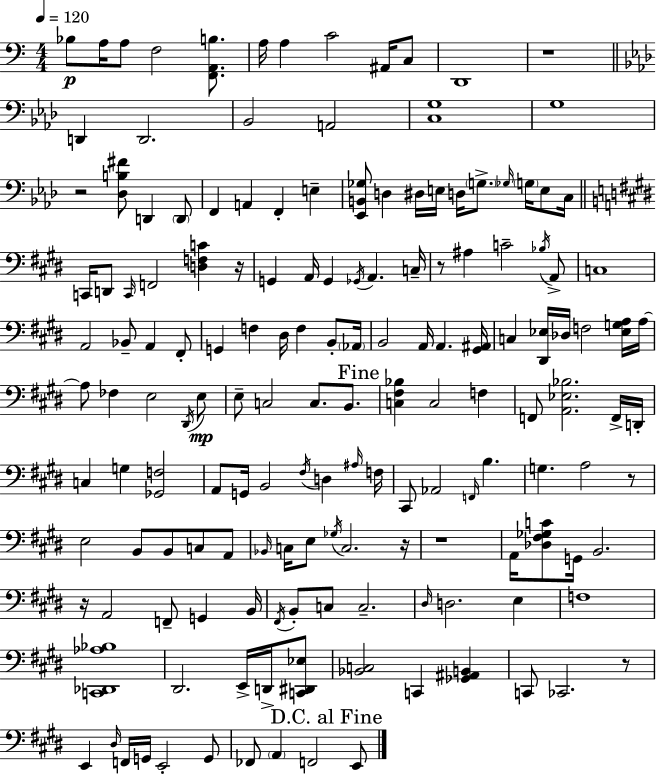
X:1
T:
M:4/4
L:1/8
Q:1/4=120
K:Am clef=bass
!p!_B, A,/2 A, F,4 [F,,A,,=B,]3/2 | A,/2 A,2 C4 ^A,,/2 C, | D,,8 | z8 ||
K:Ab clef=bass
=D,,2 =D,,6 | B,,4 =A,,4 | [C,G,]8 | G,8 |
z4 [D,=B,^F] =D,,2 =D,, | F,,2 =A,,2 .F,,2 !tenuto!=E,2 | [E,,=B,,_G,] =D,2 ^D,/2 =E,/2 =D,/2 !accent!=G,3/2 {_G,/2} =G,/2 =E, C,/2 ||
K:E clef=bass
=C,,/2 =D,, {=C,,/2} =F,,4 [=D,=F,=C]2 z/2 | =G,,2 A,,/2 =G,,2 {/_G,,/2} A,,3 !tenuto!=C,/2 | z ^A,2 !tenuto!=C4 {/_B,/2} !accent!=A,, | =C,8 |
A,,4 !tenuto!_B,, A,,2 .F,, | =G,,2 =F,2 D,/2 =F,2 .B,, _A,,/2 | B,,4 A,,/2 A,,3 [G,,^A,,]/2 | =C,2 [D,,_E,]/2 _D,/2 =F,4 [_E,=G,A,]/2 A,/2- |
A, _F,2 E,4 {/D,,/2} !mp!E, | !tenuto!E, =C,4 =C,3/2 B,,3/2 "^Fine"| [=C,F,_B,]2 =C,4 =F,2 | =F,, [A,,_E,_B,]6 !accent!=F,,/2 .=D,,/2 |
=C,2 =G,2 [_G,,=F,]4 | A,, =G,,/2 B,,4 {/F,/2} =D,2 {^A,/2} =F,/2 | C,, _A,,4 {=F,,/2} B,3 | =G,3 A,4 z |
E,4 B,, B,, =C, A,, | {_B,,/2} =C,/2 E, {/_G,/2} =C,6 z/2 | z8 | A,,/2 [_D,F,_G,=C] =G,,/2 B,,6 |
z/2 A,,4 !tenuto!=F,, =G,,2 B,,/2 | {/F,,/2} .B,, =C, !tenuto!=C,6 | {D,/2} =D,6 E,2 | =F,8 |
[=C,,_D,,_A,_B,]8 | D,,6 !accent!E,,/2 !accent!=D,,/2 [=C,,^D,,_E,] | [_B,,=C,]4 =C,,2 [_G,,^A,,=B,,]2 | =C,, _C,,6 z |
E,,2 {D,/2} =F,,/2 =G,,/2 .E,,4 =G,, | _F,, A,,2 =F,,4 E,, "^D.C. al Fine"|]